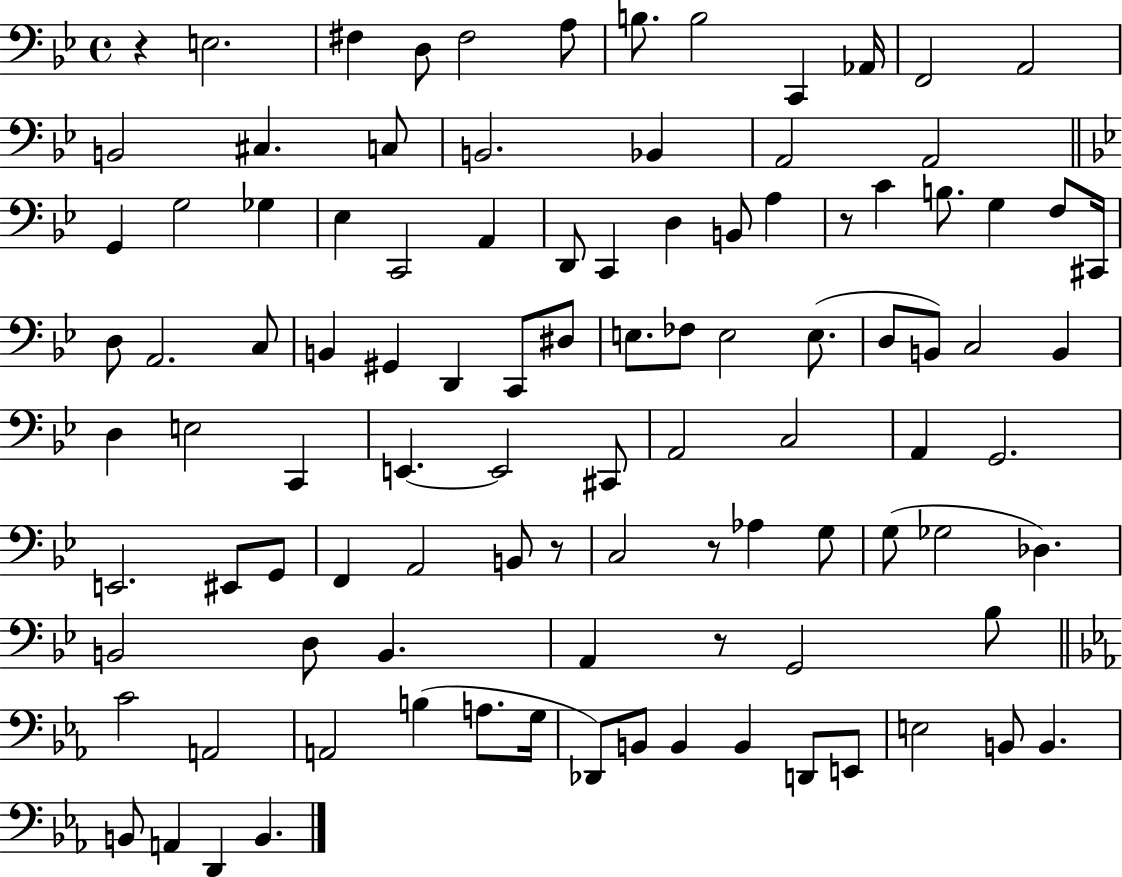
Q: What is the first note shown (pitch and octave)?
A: E3